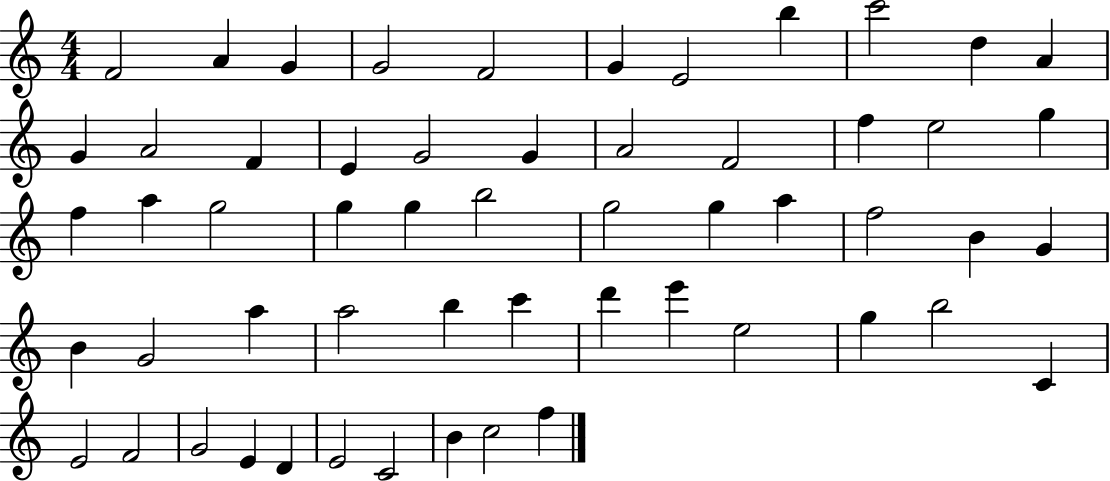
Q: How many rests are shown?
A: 0